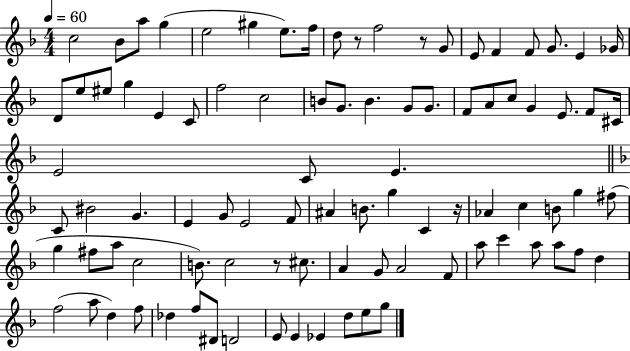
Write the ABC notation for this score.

X:1
T:
M:4/4
L:1/8
Q:1/4=60
K:F
c4 B a (g2 | e4 ^g2 e3/2) f/2 | d z f4 z G | E F2 F G3/2 E2 _G/2 |
D e ^e g2 =E2 C | f4 c4 | =B G3/2 =B3 G G3/2 | F A c G2 E3/2 F ^C/2 |
E4 C E3 ||
K:F
C ^B4 G3 | E2 G E4 F | ^A2 =B3/2 g2 C2 z/2 | _A2 c2 =B g2 (^f |
g2 ^f a c4 | =B3/2) c4 z ^c3/2 | A2 G A4 F | a c'2 a a f d2 |
(f4 a d2) f | _d2 f ^D =D4 | E E2 _E2 d =e g |]